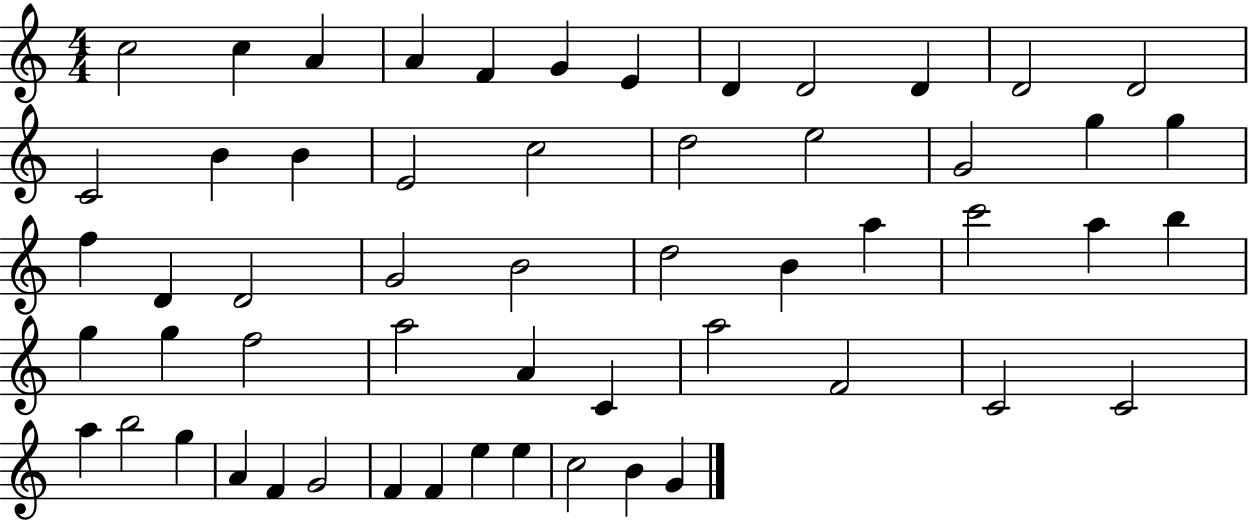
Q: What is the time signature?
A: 4/4